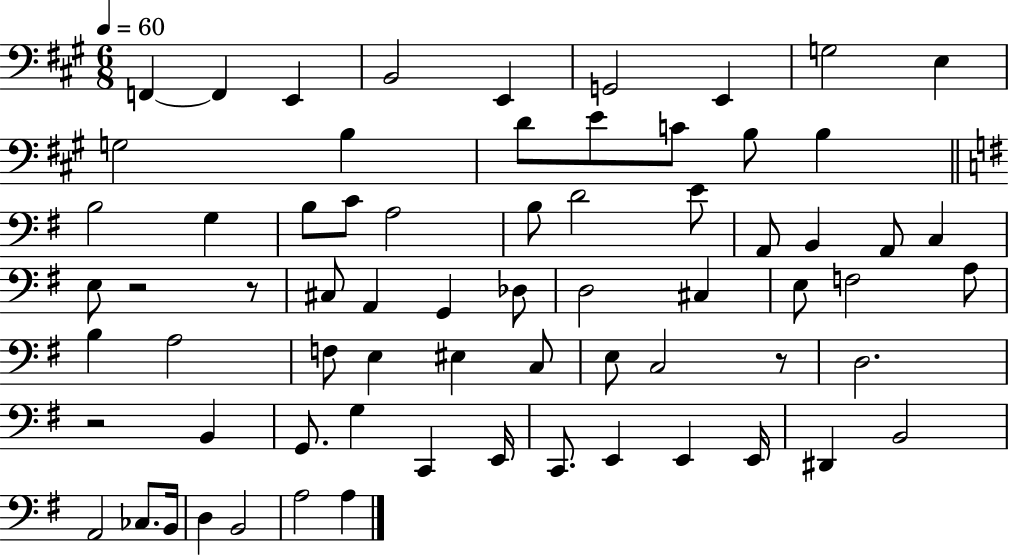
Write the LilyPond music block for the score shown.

{
  \clef bass
  \numericTimeSignature
  \time 6/8
  \key a \major
  \tempo 4 = 60
  f,4~ f,4 e,4 | b,2 e,4 | g,2 e,4 | g2 e4 | \break g2 b4 | d'8 e'8 c'8 b8 b4 | \bar "||" \break \key e \minor b2 g4 | b8 c'8 a2 | b8 d'2 e'8 | a,8 b,4 a,8 c4 | \break e8 r2 r8 | cis8 a,4 g,4 des8 | d2 cis4 | e8 f2 a8 | \break b4 a2 | f8 e4 eis4 c8 | e8 c2 r8 | d2. | \break r2 b,4 | g,8. g4 c,4 e,16 | c,8. e,4 e,4 e,16 | dis,4 b,2 | \break a,2 ces8. b,16 | d4 b,2 | a2 a4 | \bar "|."
}